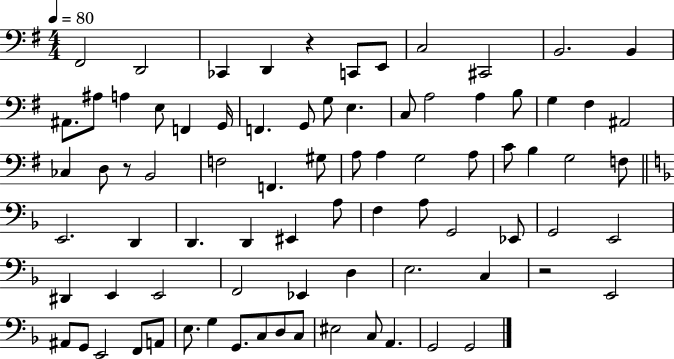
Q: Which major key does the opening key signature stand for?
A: G major